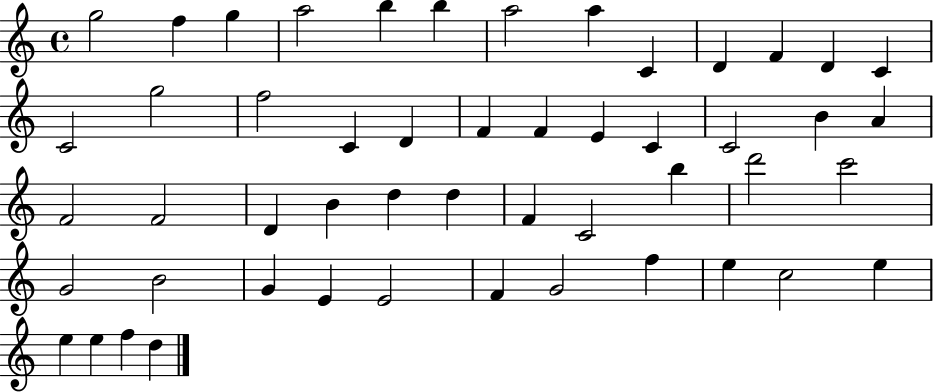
G5/h F5/q G5/q A5/h B5/q B5/q A5/h A5/q C4/q D4/q F4/q D4/q C4/q C4/h G5/h F5/h C4/q D4/q F4/q F4/q E4/q C4/q C4/h B4/q A4/q F4/h F4/h D4/q B4/q D5/q D5/q F4/q C4/h B5/q D6/h C6/h G4/h B4/h G4/q E4/q E4/h F4/q G4/h F5/q E5/q C5/h E5/q E5/q E5/q F5/q D5/q